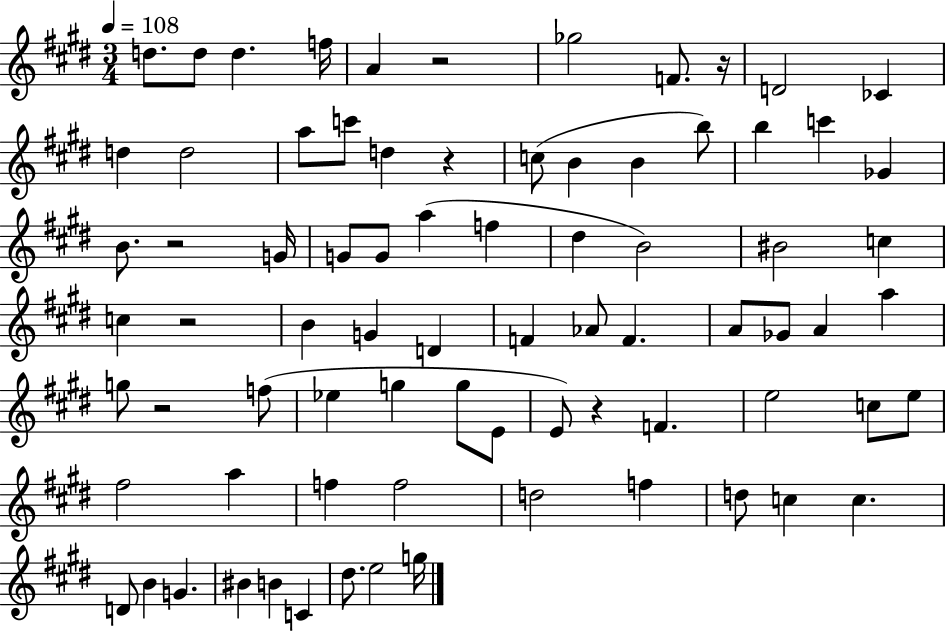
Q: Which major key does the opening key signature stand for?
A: E major